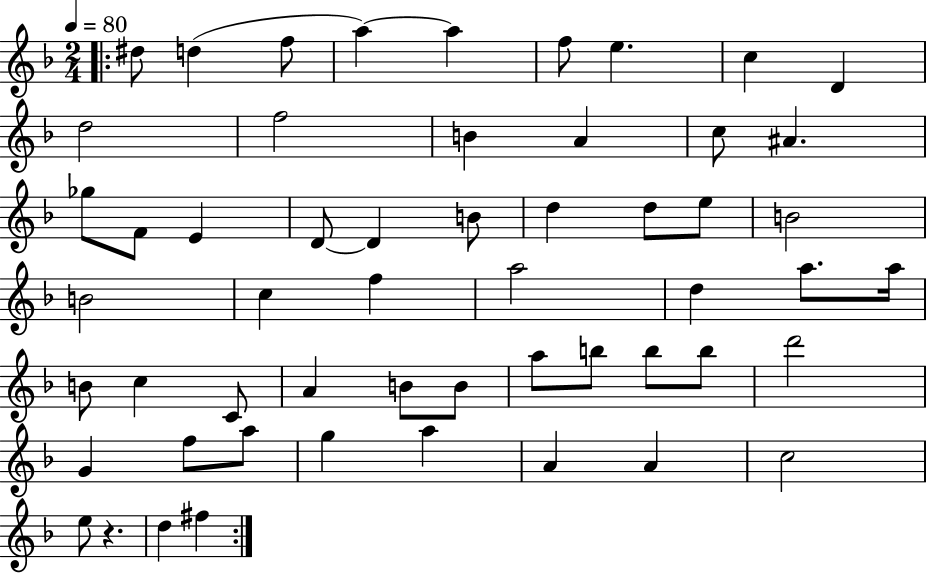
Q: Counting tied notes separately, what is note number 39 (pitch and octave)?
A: A5